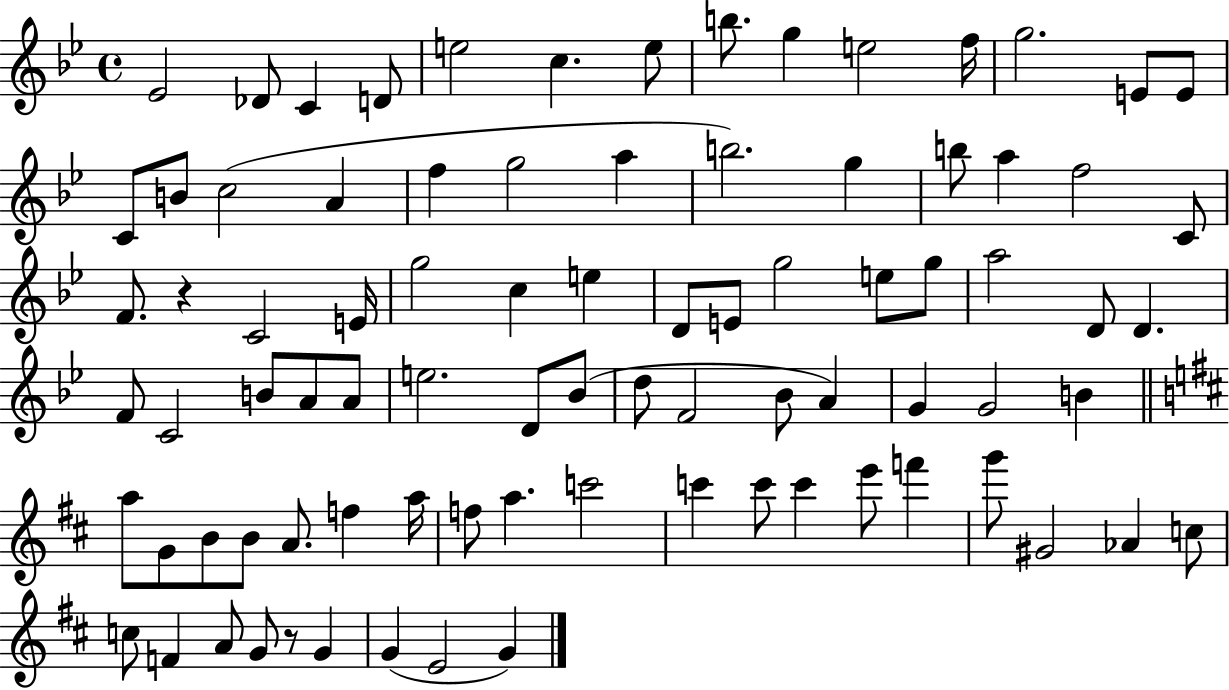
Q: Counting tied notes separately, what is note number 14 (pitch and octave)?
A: E4